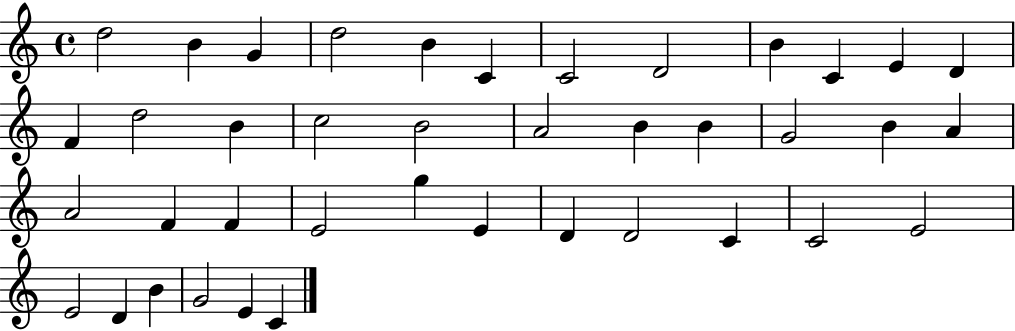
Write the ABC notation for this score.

X:1
T:
M:C
L:1/8
K:C
d4 B2 G2 | d4 B2 C2 | C4 D4 | B2 C2 E2 D2 |
F2 d4 B2 | c4 B4 | A4 B2 B2 | G4 B2 A2 |
A4 F2 F2 | E4 g2 E2 | D2 D4 C2 | C4 E4 |
E4 D2 B2 | G4 E2 C2 |]